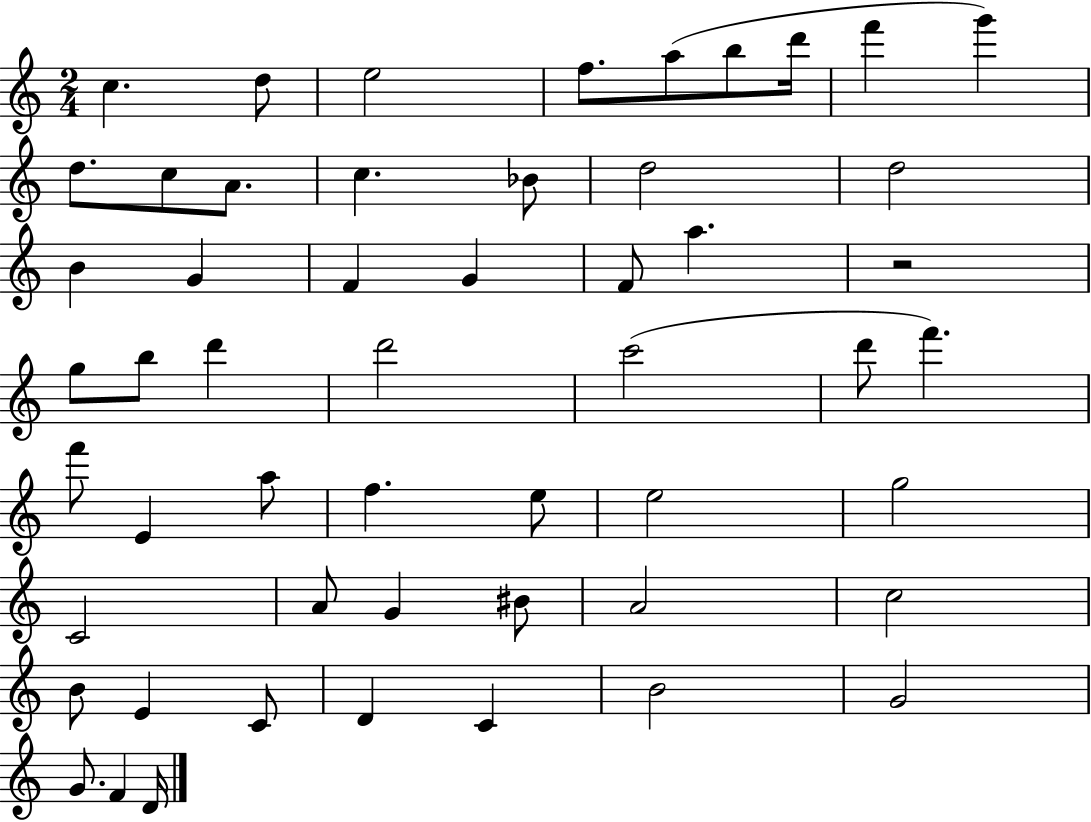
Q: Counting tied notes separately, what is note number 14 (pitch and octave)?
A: Bb4